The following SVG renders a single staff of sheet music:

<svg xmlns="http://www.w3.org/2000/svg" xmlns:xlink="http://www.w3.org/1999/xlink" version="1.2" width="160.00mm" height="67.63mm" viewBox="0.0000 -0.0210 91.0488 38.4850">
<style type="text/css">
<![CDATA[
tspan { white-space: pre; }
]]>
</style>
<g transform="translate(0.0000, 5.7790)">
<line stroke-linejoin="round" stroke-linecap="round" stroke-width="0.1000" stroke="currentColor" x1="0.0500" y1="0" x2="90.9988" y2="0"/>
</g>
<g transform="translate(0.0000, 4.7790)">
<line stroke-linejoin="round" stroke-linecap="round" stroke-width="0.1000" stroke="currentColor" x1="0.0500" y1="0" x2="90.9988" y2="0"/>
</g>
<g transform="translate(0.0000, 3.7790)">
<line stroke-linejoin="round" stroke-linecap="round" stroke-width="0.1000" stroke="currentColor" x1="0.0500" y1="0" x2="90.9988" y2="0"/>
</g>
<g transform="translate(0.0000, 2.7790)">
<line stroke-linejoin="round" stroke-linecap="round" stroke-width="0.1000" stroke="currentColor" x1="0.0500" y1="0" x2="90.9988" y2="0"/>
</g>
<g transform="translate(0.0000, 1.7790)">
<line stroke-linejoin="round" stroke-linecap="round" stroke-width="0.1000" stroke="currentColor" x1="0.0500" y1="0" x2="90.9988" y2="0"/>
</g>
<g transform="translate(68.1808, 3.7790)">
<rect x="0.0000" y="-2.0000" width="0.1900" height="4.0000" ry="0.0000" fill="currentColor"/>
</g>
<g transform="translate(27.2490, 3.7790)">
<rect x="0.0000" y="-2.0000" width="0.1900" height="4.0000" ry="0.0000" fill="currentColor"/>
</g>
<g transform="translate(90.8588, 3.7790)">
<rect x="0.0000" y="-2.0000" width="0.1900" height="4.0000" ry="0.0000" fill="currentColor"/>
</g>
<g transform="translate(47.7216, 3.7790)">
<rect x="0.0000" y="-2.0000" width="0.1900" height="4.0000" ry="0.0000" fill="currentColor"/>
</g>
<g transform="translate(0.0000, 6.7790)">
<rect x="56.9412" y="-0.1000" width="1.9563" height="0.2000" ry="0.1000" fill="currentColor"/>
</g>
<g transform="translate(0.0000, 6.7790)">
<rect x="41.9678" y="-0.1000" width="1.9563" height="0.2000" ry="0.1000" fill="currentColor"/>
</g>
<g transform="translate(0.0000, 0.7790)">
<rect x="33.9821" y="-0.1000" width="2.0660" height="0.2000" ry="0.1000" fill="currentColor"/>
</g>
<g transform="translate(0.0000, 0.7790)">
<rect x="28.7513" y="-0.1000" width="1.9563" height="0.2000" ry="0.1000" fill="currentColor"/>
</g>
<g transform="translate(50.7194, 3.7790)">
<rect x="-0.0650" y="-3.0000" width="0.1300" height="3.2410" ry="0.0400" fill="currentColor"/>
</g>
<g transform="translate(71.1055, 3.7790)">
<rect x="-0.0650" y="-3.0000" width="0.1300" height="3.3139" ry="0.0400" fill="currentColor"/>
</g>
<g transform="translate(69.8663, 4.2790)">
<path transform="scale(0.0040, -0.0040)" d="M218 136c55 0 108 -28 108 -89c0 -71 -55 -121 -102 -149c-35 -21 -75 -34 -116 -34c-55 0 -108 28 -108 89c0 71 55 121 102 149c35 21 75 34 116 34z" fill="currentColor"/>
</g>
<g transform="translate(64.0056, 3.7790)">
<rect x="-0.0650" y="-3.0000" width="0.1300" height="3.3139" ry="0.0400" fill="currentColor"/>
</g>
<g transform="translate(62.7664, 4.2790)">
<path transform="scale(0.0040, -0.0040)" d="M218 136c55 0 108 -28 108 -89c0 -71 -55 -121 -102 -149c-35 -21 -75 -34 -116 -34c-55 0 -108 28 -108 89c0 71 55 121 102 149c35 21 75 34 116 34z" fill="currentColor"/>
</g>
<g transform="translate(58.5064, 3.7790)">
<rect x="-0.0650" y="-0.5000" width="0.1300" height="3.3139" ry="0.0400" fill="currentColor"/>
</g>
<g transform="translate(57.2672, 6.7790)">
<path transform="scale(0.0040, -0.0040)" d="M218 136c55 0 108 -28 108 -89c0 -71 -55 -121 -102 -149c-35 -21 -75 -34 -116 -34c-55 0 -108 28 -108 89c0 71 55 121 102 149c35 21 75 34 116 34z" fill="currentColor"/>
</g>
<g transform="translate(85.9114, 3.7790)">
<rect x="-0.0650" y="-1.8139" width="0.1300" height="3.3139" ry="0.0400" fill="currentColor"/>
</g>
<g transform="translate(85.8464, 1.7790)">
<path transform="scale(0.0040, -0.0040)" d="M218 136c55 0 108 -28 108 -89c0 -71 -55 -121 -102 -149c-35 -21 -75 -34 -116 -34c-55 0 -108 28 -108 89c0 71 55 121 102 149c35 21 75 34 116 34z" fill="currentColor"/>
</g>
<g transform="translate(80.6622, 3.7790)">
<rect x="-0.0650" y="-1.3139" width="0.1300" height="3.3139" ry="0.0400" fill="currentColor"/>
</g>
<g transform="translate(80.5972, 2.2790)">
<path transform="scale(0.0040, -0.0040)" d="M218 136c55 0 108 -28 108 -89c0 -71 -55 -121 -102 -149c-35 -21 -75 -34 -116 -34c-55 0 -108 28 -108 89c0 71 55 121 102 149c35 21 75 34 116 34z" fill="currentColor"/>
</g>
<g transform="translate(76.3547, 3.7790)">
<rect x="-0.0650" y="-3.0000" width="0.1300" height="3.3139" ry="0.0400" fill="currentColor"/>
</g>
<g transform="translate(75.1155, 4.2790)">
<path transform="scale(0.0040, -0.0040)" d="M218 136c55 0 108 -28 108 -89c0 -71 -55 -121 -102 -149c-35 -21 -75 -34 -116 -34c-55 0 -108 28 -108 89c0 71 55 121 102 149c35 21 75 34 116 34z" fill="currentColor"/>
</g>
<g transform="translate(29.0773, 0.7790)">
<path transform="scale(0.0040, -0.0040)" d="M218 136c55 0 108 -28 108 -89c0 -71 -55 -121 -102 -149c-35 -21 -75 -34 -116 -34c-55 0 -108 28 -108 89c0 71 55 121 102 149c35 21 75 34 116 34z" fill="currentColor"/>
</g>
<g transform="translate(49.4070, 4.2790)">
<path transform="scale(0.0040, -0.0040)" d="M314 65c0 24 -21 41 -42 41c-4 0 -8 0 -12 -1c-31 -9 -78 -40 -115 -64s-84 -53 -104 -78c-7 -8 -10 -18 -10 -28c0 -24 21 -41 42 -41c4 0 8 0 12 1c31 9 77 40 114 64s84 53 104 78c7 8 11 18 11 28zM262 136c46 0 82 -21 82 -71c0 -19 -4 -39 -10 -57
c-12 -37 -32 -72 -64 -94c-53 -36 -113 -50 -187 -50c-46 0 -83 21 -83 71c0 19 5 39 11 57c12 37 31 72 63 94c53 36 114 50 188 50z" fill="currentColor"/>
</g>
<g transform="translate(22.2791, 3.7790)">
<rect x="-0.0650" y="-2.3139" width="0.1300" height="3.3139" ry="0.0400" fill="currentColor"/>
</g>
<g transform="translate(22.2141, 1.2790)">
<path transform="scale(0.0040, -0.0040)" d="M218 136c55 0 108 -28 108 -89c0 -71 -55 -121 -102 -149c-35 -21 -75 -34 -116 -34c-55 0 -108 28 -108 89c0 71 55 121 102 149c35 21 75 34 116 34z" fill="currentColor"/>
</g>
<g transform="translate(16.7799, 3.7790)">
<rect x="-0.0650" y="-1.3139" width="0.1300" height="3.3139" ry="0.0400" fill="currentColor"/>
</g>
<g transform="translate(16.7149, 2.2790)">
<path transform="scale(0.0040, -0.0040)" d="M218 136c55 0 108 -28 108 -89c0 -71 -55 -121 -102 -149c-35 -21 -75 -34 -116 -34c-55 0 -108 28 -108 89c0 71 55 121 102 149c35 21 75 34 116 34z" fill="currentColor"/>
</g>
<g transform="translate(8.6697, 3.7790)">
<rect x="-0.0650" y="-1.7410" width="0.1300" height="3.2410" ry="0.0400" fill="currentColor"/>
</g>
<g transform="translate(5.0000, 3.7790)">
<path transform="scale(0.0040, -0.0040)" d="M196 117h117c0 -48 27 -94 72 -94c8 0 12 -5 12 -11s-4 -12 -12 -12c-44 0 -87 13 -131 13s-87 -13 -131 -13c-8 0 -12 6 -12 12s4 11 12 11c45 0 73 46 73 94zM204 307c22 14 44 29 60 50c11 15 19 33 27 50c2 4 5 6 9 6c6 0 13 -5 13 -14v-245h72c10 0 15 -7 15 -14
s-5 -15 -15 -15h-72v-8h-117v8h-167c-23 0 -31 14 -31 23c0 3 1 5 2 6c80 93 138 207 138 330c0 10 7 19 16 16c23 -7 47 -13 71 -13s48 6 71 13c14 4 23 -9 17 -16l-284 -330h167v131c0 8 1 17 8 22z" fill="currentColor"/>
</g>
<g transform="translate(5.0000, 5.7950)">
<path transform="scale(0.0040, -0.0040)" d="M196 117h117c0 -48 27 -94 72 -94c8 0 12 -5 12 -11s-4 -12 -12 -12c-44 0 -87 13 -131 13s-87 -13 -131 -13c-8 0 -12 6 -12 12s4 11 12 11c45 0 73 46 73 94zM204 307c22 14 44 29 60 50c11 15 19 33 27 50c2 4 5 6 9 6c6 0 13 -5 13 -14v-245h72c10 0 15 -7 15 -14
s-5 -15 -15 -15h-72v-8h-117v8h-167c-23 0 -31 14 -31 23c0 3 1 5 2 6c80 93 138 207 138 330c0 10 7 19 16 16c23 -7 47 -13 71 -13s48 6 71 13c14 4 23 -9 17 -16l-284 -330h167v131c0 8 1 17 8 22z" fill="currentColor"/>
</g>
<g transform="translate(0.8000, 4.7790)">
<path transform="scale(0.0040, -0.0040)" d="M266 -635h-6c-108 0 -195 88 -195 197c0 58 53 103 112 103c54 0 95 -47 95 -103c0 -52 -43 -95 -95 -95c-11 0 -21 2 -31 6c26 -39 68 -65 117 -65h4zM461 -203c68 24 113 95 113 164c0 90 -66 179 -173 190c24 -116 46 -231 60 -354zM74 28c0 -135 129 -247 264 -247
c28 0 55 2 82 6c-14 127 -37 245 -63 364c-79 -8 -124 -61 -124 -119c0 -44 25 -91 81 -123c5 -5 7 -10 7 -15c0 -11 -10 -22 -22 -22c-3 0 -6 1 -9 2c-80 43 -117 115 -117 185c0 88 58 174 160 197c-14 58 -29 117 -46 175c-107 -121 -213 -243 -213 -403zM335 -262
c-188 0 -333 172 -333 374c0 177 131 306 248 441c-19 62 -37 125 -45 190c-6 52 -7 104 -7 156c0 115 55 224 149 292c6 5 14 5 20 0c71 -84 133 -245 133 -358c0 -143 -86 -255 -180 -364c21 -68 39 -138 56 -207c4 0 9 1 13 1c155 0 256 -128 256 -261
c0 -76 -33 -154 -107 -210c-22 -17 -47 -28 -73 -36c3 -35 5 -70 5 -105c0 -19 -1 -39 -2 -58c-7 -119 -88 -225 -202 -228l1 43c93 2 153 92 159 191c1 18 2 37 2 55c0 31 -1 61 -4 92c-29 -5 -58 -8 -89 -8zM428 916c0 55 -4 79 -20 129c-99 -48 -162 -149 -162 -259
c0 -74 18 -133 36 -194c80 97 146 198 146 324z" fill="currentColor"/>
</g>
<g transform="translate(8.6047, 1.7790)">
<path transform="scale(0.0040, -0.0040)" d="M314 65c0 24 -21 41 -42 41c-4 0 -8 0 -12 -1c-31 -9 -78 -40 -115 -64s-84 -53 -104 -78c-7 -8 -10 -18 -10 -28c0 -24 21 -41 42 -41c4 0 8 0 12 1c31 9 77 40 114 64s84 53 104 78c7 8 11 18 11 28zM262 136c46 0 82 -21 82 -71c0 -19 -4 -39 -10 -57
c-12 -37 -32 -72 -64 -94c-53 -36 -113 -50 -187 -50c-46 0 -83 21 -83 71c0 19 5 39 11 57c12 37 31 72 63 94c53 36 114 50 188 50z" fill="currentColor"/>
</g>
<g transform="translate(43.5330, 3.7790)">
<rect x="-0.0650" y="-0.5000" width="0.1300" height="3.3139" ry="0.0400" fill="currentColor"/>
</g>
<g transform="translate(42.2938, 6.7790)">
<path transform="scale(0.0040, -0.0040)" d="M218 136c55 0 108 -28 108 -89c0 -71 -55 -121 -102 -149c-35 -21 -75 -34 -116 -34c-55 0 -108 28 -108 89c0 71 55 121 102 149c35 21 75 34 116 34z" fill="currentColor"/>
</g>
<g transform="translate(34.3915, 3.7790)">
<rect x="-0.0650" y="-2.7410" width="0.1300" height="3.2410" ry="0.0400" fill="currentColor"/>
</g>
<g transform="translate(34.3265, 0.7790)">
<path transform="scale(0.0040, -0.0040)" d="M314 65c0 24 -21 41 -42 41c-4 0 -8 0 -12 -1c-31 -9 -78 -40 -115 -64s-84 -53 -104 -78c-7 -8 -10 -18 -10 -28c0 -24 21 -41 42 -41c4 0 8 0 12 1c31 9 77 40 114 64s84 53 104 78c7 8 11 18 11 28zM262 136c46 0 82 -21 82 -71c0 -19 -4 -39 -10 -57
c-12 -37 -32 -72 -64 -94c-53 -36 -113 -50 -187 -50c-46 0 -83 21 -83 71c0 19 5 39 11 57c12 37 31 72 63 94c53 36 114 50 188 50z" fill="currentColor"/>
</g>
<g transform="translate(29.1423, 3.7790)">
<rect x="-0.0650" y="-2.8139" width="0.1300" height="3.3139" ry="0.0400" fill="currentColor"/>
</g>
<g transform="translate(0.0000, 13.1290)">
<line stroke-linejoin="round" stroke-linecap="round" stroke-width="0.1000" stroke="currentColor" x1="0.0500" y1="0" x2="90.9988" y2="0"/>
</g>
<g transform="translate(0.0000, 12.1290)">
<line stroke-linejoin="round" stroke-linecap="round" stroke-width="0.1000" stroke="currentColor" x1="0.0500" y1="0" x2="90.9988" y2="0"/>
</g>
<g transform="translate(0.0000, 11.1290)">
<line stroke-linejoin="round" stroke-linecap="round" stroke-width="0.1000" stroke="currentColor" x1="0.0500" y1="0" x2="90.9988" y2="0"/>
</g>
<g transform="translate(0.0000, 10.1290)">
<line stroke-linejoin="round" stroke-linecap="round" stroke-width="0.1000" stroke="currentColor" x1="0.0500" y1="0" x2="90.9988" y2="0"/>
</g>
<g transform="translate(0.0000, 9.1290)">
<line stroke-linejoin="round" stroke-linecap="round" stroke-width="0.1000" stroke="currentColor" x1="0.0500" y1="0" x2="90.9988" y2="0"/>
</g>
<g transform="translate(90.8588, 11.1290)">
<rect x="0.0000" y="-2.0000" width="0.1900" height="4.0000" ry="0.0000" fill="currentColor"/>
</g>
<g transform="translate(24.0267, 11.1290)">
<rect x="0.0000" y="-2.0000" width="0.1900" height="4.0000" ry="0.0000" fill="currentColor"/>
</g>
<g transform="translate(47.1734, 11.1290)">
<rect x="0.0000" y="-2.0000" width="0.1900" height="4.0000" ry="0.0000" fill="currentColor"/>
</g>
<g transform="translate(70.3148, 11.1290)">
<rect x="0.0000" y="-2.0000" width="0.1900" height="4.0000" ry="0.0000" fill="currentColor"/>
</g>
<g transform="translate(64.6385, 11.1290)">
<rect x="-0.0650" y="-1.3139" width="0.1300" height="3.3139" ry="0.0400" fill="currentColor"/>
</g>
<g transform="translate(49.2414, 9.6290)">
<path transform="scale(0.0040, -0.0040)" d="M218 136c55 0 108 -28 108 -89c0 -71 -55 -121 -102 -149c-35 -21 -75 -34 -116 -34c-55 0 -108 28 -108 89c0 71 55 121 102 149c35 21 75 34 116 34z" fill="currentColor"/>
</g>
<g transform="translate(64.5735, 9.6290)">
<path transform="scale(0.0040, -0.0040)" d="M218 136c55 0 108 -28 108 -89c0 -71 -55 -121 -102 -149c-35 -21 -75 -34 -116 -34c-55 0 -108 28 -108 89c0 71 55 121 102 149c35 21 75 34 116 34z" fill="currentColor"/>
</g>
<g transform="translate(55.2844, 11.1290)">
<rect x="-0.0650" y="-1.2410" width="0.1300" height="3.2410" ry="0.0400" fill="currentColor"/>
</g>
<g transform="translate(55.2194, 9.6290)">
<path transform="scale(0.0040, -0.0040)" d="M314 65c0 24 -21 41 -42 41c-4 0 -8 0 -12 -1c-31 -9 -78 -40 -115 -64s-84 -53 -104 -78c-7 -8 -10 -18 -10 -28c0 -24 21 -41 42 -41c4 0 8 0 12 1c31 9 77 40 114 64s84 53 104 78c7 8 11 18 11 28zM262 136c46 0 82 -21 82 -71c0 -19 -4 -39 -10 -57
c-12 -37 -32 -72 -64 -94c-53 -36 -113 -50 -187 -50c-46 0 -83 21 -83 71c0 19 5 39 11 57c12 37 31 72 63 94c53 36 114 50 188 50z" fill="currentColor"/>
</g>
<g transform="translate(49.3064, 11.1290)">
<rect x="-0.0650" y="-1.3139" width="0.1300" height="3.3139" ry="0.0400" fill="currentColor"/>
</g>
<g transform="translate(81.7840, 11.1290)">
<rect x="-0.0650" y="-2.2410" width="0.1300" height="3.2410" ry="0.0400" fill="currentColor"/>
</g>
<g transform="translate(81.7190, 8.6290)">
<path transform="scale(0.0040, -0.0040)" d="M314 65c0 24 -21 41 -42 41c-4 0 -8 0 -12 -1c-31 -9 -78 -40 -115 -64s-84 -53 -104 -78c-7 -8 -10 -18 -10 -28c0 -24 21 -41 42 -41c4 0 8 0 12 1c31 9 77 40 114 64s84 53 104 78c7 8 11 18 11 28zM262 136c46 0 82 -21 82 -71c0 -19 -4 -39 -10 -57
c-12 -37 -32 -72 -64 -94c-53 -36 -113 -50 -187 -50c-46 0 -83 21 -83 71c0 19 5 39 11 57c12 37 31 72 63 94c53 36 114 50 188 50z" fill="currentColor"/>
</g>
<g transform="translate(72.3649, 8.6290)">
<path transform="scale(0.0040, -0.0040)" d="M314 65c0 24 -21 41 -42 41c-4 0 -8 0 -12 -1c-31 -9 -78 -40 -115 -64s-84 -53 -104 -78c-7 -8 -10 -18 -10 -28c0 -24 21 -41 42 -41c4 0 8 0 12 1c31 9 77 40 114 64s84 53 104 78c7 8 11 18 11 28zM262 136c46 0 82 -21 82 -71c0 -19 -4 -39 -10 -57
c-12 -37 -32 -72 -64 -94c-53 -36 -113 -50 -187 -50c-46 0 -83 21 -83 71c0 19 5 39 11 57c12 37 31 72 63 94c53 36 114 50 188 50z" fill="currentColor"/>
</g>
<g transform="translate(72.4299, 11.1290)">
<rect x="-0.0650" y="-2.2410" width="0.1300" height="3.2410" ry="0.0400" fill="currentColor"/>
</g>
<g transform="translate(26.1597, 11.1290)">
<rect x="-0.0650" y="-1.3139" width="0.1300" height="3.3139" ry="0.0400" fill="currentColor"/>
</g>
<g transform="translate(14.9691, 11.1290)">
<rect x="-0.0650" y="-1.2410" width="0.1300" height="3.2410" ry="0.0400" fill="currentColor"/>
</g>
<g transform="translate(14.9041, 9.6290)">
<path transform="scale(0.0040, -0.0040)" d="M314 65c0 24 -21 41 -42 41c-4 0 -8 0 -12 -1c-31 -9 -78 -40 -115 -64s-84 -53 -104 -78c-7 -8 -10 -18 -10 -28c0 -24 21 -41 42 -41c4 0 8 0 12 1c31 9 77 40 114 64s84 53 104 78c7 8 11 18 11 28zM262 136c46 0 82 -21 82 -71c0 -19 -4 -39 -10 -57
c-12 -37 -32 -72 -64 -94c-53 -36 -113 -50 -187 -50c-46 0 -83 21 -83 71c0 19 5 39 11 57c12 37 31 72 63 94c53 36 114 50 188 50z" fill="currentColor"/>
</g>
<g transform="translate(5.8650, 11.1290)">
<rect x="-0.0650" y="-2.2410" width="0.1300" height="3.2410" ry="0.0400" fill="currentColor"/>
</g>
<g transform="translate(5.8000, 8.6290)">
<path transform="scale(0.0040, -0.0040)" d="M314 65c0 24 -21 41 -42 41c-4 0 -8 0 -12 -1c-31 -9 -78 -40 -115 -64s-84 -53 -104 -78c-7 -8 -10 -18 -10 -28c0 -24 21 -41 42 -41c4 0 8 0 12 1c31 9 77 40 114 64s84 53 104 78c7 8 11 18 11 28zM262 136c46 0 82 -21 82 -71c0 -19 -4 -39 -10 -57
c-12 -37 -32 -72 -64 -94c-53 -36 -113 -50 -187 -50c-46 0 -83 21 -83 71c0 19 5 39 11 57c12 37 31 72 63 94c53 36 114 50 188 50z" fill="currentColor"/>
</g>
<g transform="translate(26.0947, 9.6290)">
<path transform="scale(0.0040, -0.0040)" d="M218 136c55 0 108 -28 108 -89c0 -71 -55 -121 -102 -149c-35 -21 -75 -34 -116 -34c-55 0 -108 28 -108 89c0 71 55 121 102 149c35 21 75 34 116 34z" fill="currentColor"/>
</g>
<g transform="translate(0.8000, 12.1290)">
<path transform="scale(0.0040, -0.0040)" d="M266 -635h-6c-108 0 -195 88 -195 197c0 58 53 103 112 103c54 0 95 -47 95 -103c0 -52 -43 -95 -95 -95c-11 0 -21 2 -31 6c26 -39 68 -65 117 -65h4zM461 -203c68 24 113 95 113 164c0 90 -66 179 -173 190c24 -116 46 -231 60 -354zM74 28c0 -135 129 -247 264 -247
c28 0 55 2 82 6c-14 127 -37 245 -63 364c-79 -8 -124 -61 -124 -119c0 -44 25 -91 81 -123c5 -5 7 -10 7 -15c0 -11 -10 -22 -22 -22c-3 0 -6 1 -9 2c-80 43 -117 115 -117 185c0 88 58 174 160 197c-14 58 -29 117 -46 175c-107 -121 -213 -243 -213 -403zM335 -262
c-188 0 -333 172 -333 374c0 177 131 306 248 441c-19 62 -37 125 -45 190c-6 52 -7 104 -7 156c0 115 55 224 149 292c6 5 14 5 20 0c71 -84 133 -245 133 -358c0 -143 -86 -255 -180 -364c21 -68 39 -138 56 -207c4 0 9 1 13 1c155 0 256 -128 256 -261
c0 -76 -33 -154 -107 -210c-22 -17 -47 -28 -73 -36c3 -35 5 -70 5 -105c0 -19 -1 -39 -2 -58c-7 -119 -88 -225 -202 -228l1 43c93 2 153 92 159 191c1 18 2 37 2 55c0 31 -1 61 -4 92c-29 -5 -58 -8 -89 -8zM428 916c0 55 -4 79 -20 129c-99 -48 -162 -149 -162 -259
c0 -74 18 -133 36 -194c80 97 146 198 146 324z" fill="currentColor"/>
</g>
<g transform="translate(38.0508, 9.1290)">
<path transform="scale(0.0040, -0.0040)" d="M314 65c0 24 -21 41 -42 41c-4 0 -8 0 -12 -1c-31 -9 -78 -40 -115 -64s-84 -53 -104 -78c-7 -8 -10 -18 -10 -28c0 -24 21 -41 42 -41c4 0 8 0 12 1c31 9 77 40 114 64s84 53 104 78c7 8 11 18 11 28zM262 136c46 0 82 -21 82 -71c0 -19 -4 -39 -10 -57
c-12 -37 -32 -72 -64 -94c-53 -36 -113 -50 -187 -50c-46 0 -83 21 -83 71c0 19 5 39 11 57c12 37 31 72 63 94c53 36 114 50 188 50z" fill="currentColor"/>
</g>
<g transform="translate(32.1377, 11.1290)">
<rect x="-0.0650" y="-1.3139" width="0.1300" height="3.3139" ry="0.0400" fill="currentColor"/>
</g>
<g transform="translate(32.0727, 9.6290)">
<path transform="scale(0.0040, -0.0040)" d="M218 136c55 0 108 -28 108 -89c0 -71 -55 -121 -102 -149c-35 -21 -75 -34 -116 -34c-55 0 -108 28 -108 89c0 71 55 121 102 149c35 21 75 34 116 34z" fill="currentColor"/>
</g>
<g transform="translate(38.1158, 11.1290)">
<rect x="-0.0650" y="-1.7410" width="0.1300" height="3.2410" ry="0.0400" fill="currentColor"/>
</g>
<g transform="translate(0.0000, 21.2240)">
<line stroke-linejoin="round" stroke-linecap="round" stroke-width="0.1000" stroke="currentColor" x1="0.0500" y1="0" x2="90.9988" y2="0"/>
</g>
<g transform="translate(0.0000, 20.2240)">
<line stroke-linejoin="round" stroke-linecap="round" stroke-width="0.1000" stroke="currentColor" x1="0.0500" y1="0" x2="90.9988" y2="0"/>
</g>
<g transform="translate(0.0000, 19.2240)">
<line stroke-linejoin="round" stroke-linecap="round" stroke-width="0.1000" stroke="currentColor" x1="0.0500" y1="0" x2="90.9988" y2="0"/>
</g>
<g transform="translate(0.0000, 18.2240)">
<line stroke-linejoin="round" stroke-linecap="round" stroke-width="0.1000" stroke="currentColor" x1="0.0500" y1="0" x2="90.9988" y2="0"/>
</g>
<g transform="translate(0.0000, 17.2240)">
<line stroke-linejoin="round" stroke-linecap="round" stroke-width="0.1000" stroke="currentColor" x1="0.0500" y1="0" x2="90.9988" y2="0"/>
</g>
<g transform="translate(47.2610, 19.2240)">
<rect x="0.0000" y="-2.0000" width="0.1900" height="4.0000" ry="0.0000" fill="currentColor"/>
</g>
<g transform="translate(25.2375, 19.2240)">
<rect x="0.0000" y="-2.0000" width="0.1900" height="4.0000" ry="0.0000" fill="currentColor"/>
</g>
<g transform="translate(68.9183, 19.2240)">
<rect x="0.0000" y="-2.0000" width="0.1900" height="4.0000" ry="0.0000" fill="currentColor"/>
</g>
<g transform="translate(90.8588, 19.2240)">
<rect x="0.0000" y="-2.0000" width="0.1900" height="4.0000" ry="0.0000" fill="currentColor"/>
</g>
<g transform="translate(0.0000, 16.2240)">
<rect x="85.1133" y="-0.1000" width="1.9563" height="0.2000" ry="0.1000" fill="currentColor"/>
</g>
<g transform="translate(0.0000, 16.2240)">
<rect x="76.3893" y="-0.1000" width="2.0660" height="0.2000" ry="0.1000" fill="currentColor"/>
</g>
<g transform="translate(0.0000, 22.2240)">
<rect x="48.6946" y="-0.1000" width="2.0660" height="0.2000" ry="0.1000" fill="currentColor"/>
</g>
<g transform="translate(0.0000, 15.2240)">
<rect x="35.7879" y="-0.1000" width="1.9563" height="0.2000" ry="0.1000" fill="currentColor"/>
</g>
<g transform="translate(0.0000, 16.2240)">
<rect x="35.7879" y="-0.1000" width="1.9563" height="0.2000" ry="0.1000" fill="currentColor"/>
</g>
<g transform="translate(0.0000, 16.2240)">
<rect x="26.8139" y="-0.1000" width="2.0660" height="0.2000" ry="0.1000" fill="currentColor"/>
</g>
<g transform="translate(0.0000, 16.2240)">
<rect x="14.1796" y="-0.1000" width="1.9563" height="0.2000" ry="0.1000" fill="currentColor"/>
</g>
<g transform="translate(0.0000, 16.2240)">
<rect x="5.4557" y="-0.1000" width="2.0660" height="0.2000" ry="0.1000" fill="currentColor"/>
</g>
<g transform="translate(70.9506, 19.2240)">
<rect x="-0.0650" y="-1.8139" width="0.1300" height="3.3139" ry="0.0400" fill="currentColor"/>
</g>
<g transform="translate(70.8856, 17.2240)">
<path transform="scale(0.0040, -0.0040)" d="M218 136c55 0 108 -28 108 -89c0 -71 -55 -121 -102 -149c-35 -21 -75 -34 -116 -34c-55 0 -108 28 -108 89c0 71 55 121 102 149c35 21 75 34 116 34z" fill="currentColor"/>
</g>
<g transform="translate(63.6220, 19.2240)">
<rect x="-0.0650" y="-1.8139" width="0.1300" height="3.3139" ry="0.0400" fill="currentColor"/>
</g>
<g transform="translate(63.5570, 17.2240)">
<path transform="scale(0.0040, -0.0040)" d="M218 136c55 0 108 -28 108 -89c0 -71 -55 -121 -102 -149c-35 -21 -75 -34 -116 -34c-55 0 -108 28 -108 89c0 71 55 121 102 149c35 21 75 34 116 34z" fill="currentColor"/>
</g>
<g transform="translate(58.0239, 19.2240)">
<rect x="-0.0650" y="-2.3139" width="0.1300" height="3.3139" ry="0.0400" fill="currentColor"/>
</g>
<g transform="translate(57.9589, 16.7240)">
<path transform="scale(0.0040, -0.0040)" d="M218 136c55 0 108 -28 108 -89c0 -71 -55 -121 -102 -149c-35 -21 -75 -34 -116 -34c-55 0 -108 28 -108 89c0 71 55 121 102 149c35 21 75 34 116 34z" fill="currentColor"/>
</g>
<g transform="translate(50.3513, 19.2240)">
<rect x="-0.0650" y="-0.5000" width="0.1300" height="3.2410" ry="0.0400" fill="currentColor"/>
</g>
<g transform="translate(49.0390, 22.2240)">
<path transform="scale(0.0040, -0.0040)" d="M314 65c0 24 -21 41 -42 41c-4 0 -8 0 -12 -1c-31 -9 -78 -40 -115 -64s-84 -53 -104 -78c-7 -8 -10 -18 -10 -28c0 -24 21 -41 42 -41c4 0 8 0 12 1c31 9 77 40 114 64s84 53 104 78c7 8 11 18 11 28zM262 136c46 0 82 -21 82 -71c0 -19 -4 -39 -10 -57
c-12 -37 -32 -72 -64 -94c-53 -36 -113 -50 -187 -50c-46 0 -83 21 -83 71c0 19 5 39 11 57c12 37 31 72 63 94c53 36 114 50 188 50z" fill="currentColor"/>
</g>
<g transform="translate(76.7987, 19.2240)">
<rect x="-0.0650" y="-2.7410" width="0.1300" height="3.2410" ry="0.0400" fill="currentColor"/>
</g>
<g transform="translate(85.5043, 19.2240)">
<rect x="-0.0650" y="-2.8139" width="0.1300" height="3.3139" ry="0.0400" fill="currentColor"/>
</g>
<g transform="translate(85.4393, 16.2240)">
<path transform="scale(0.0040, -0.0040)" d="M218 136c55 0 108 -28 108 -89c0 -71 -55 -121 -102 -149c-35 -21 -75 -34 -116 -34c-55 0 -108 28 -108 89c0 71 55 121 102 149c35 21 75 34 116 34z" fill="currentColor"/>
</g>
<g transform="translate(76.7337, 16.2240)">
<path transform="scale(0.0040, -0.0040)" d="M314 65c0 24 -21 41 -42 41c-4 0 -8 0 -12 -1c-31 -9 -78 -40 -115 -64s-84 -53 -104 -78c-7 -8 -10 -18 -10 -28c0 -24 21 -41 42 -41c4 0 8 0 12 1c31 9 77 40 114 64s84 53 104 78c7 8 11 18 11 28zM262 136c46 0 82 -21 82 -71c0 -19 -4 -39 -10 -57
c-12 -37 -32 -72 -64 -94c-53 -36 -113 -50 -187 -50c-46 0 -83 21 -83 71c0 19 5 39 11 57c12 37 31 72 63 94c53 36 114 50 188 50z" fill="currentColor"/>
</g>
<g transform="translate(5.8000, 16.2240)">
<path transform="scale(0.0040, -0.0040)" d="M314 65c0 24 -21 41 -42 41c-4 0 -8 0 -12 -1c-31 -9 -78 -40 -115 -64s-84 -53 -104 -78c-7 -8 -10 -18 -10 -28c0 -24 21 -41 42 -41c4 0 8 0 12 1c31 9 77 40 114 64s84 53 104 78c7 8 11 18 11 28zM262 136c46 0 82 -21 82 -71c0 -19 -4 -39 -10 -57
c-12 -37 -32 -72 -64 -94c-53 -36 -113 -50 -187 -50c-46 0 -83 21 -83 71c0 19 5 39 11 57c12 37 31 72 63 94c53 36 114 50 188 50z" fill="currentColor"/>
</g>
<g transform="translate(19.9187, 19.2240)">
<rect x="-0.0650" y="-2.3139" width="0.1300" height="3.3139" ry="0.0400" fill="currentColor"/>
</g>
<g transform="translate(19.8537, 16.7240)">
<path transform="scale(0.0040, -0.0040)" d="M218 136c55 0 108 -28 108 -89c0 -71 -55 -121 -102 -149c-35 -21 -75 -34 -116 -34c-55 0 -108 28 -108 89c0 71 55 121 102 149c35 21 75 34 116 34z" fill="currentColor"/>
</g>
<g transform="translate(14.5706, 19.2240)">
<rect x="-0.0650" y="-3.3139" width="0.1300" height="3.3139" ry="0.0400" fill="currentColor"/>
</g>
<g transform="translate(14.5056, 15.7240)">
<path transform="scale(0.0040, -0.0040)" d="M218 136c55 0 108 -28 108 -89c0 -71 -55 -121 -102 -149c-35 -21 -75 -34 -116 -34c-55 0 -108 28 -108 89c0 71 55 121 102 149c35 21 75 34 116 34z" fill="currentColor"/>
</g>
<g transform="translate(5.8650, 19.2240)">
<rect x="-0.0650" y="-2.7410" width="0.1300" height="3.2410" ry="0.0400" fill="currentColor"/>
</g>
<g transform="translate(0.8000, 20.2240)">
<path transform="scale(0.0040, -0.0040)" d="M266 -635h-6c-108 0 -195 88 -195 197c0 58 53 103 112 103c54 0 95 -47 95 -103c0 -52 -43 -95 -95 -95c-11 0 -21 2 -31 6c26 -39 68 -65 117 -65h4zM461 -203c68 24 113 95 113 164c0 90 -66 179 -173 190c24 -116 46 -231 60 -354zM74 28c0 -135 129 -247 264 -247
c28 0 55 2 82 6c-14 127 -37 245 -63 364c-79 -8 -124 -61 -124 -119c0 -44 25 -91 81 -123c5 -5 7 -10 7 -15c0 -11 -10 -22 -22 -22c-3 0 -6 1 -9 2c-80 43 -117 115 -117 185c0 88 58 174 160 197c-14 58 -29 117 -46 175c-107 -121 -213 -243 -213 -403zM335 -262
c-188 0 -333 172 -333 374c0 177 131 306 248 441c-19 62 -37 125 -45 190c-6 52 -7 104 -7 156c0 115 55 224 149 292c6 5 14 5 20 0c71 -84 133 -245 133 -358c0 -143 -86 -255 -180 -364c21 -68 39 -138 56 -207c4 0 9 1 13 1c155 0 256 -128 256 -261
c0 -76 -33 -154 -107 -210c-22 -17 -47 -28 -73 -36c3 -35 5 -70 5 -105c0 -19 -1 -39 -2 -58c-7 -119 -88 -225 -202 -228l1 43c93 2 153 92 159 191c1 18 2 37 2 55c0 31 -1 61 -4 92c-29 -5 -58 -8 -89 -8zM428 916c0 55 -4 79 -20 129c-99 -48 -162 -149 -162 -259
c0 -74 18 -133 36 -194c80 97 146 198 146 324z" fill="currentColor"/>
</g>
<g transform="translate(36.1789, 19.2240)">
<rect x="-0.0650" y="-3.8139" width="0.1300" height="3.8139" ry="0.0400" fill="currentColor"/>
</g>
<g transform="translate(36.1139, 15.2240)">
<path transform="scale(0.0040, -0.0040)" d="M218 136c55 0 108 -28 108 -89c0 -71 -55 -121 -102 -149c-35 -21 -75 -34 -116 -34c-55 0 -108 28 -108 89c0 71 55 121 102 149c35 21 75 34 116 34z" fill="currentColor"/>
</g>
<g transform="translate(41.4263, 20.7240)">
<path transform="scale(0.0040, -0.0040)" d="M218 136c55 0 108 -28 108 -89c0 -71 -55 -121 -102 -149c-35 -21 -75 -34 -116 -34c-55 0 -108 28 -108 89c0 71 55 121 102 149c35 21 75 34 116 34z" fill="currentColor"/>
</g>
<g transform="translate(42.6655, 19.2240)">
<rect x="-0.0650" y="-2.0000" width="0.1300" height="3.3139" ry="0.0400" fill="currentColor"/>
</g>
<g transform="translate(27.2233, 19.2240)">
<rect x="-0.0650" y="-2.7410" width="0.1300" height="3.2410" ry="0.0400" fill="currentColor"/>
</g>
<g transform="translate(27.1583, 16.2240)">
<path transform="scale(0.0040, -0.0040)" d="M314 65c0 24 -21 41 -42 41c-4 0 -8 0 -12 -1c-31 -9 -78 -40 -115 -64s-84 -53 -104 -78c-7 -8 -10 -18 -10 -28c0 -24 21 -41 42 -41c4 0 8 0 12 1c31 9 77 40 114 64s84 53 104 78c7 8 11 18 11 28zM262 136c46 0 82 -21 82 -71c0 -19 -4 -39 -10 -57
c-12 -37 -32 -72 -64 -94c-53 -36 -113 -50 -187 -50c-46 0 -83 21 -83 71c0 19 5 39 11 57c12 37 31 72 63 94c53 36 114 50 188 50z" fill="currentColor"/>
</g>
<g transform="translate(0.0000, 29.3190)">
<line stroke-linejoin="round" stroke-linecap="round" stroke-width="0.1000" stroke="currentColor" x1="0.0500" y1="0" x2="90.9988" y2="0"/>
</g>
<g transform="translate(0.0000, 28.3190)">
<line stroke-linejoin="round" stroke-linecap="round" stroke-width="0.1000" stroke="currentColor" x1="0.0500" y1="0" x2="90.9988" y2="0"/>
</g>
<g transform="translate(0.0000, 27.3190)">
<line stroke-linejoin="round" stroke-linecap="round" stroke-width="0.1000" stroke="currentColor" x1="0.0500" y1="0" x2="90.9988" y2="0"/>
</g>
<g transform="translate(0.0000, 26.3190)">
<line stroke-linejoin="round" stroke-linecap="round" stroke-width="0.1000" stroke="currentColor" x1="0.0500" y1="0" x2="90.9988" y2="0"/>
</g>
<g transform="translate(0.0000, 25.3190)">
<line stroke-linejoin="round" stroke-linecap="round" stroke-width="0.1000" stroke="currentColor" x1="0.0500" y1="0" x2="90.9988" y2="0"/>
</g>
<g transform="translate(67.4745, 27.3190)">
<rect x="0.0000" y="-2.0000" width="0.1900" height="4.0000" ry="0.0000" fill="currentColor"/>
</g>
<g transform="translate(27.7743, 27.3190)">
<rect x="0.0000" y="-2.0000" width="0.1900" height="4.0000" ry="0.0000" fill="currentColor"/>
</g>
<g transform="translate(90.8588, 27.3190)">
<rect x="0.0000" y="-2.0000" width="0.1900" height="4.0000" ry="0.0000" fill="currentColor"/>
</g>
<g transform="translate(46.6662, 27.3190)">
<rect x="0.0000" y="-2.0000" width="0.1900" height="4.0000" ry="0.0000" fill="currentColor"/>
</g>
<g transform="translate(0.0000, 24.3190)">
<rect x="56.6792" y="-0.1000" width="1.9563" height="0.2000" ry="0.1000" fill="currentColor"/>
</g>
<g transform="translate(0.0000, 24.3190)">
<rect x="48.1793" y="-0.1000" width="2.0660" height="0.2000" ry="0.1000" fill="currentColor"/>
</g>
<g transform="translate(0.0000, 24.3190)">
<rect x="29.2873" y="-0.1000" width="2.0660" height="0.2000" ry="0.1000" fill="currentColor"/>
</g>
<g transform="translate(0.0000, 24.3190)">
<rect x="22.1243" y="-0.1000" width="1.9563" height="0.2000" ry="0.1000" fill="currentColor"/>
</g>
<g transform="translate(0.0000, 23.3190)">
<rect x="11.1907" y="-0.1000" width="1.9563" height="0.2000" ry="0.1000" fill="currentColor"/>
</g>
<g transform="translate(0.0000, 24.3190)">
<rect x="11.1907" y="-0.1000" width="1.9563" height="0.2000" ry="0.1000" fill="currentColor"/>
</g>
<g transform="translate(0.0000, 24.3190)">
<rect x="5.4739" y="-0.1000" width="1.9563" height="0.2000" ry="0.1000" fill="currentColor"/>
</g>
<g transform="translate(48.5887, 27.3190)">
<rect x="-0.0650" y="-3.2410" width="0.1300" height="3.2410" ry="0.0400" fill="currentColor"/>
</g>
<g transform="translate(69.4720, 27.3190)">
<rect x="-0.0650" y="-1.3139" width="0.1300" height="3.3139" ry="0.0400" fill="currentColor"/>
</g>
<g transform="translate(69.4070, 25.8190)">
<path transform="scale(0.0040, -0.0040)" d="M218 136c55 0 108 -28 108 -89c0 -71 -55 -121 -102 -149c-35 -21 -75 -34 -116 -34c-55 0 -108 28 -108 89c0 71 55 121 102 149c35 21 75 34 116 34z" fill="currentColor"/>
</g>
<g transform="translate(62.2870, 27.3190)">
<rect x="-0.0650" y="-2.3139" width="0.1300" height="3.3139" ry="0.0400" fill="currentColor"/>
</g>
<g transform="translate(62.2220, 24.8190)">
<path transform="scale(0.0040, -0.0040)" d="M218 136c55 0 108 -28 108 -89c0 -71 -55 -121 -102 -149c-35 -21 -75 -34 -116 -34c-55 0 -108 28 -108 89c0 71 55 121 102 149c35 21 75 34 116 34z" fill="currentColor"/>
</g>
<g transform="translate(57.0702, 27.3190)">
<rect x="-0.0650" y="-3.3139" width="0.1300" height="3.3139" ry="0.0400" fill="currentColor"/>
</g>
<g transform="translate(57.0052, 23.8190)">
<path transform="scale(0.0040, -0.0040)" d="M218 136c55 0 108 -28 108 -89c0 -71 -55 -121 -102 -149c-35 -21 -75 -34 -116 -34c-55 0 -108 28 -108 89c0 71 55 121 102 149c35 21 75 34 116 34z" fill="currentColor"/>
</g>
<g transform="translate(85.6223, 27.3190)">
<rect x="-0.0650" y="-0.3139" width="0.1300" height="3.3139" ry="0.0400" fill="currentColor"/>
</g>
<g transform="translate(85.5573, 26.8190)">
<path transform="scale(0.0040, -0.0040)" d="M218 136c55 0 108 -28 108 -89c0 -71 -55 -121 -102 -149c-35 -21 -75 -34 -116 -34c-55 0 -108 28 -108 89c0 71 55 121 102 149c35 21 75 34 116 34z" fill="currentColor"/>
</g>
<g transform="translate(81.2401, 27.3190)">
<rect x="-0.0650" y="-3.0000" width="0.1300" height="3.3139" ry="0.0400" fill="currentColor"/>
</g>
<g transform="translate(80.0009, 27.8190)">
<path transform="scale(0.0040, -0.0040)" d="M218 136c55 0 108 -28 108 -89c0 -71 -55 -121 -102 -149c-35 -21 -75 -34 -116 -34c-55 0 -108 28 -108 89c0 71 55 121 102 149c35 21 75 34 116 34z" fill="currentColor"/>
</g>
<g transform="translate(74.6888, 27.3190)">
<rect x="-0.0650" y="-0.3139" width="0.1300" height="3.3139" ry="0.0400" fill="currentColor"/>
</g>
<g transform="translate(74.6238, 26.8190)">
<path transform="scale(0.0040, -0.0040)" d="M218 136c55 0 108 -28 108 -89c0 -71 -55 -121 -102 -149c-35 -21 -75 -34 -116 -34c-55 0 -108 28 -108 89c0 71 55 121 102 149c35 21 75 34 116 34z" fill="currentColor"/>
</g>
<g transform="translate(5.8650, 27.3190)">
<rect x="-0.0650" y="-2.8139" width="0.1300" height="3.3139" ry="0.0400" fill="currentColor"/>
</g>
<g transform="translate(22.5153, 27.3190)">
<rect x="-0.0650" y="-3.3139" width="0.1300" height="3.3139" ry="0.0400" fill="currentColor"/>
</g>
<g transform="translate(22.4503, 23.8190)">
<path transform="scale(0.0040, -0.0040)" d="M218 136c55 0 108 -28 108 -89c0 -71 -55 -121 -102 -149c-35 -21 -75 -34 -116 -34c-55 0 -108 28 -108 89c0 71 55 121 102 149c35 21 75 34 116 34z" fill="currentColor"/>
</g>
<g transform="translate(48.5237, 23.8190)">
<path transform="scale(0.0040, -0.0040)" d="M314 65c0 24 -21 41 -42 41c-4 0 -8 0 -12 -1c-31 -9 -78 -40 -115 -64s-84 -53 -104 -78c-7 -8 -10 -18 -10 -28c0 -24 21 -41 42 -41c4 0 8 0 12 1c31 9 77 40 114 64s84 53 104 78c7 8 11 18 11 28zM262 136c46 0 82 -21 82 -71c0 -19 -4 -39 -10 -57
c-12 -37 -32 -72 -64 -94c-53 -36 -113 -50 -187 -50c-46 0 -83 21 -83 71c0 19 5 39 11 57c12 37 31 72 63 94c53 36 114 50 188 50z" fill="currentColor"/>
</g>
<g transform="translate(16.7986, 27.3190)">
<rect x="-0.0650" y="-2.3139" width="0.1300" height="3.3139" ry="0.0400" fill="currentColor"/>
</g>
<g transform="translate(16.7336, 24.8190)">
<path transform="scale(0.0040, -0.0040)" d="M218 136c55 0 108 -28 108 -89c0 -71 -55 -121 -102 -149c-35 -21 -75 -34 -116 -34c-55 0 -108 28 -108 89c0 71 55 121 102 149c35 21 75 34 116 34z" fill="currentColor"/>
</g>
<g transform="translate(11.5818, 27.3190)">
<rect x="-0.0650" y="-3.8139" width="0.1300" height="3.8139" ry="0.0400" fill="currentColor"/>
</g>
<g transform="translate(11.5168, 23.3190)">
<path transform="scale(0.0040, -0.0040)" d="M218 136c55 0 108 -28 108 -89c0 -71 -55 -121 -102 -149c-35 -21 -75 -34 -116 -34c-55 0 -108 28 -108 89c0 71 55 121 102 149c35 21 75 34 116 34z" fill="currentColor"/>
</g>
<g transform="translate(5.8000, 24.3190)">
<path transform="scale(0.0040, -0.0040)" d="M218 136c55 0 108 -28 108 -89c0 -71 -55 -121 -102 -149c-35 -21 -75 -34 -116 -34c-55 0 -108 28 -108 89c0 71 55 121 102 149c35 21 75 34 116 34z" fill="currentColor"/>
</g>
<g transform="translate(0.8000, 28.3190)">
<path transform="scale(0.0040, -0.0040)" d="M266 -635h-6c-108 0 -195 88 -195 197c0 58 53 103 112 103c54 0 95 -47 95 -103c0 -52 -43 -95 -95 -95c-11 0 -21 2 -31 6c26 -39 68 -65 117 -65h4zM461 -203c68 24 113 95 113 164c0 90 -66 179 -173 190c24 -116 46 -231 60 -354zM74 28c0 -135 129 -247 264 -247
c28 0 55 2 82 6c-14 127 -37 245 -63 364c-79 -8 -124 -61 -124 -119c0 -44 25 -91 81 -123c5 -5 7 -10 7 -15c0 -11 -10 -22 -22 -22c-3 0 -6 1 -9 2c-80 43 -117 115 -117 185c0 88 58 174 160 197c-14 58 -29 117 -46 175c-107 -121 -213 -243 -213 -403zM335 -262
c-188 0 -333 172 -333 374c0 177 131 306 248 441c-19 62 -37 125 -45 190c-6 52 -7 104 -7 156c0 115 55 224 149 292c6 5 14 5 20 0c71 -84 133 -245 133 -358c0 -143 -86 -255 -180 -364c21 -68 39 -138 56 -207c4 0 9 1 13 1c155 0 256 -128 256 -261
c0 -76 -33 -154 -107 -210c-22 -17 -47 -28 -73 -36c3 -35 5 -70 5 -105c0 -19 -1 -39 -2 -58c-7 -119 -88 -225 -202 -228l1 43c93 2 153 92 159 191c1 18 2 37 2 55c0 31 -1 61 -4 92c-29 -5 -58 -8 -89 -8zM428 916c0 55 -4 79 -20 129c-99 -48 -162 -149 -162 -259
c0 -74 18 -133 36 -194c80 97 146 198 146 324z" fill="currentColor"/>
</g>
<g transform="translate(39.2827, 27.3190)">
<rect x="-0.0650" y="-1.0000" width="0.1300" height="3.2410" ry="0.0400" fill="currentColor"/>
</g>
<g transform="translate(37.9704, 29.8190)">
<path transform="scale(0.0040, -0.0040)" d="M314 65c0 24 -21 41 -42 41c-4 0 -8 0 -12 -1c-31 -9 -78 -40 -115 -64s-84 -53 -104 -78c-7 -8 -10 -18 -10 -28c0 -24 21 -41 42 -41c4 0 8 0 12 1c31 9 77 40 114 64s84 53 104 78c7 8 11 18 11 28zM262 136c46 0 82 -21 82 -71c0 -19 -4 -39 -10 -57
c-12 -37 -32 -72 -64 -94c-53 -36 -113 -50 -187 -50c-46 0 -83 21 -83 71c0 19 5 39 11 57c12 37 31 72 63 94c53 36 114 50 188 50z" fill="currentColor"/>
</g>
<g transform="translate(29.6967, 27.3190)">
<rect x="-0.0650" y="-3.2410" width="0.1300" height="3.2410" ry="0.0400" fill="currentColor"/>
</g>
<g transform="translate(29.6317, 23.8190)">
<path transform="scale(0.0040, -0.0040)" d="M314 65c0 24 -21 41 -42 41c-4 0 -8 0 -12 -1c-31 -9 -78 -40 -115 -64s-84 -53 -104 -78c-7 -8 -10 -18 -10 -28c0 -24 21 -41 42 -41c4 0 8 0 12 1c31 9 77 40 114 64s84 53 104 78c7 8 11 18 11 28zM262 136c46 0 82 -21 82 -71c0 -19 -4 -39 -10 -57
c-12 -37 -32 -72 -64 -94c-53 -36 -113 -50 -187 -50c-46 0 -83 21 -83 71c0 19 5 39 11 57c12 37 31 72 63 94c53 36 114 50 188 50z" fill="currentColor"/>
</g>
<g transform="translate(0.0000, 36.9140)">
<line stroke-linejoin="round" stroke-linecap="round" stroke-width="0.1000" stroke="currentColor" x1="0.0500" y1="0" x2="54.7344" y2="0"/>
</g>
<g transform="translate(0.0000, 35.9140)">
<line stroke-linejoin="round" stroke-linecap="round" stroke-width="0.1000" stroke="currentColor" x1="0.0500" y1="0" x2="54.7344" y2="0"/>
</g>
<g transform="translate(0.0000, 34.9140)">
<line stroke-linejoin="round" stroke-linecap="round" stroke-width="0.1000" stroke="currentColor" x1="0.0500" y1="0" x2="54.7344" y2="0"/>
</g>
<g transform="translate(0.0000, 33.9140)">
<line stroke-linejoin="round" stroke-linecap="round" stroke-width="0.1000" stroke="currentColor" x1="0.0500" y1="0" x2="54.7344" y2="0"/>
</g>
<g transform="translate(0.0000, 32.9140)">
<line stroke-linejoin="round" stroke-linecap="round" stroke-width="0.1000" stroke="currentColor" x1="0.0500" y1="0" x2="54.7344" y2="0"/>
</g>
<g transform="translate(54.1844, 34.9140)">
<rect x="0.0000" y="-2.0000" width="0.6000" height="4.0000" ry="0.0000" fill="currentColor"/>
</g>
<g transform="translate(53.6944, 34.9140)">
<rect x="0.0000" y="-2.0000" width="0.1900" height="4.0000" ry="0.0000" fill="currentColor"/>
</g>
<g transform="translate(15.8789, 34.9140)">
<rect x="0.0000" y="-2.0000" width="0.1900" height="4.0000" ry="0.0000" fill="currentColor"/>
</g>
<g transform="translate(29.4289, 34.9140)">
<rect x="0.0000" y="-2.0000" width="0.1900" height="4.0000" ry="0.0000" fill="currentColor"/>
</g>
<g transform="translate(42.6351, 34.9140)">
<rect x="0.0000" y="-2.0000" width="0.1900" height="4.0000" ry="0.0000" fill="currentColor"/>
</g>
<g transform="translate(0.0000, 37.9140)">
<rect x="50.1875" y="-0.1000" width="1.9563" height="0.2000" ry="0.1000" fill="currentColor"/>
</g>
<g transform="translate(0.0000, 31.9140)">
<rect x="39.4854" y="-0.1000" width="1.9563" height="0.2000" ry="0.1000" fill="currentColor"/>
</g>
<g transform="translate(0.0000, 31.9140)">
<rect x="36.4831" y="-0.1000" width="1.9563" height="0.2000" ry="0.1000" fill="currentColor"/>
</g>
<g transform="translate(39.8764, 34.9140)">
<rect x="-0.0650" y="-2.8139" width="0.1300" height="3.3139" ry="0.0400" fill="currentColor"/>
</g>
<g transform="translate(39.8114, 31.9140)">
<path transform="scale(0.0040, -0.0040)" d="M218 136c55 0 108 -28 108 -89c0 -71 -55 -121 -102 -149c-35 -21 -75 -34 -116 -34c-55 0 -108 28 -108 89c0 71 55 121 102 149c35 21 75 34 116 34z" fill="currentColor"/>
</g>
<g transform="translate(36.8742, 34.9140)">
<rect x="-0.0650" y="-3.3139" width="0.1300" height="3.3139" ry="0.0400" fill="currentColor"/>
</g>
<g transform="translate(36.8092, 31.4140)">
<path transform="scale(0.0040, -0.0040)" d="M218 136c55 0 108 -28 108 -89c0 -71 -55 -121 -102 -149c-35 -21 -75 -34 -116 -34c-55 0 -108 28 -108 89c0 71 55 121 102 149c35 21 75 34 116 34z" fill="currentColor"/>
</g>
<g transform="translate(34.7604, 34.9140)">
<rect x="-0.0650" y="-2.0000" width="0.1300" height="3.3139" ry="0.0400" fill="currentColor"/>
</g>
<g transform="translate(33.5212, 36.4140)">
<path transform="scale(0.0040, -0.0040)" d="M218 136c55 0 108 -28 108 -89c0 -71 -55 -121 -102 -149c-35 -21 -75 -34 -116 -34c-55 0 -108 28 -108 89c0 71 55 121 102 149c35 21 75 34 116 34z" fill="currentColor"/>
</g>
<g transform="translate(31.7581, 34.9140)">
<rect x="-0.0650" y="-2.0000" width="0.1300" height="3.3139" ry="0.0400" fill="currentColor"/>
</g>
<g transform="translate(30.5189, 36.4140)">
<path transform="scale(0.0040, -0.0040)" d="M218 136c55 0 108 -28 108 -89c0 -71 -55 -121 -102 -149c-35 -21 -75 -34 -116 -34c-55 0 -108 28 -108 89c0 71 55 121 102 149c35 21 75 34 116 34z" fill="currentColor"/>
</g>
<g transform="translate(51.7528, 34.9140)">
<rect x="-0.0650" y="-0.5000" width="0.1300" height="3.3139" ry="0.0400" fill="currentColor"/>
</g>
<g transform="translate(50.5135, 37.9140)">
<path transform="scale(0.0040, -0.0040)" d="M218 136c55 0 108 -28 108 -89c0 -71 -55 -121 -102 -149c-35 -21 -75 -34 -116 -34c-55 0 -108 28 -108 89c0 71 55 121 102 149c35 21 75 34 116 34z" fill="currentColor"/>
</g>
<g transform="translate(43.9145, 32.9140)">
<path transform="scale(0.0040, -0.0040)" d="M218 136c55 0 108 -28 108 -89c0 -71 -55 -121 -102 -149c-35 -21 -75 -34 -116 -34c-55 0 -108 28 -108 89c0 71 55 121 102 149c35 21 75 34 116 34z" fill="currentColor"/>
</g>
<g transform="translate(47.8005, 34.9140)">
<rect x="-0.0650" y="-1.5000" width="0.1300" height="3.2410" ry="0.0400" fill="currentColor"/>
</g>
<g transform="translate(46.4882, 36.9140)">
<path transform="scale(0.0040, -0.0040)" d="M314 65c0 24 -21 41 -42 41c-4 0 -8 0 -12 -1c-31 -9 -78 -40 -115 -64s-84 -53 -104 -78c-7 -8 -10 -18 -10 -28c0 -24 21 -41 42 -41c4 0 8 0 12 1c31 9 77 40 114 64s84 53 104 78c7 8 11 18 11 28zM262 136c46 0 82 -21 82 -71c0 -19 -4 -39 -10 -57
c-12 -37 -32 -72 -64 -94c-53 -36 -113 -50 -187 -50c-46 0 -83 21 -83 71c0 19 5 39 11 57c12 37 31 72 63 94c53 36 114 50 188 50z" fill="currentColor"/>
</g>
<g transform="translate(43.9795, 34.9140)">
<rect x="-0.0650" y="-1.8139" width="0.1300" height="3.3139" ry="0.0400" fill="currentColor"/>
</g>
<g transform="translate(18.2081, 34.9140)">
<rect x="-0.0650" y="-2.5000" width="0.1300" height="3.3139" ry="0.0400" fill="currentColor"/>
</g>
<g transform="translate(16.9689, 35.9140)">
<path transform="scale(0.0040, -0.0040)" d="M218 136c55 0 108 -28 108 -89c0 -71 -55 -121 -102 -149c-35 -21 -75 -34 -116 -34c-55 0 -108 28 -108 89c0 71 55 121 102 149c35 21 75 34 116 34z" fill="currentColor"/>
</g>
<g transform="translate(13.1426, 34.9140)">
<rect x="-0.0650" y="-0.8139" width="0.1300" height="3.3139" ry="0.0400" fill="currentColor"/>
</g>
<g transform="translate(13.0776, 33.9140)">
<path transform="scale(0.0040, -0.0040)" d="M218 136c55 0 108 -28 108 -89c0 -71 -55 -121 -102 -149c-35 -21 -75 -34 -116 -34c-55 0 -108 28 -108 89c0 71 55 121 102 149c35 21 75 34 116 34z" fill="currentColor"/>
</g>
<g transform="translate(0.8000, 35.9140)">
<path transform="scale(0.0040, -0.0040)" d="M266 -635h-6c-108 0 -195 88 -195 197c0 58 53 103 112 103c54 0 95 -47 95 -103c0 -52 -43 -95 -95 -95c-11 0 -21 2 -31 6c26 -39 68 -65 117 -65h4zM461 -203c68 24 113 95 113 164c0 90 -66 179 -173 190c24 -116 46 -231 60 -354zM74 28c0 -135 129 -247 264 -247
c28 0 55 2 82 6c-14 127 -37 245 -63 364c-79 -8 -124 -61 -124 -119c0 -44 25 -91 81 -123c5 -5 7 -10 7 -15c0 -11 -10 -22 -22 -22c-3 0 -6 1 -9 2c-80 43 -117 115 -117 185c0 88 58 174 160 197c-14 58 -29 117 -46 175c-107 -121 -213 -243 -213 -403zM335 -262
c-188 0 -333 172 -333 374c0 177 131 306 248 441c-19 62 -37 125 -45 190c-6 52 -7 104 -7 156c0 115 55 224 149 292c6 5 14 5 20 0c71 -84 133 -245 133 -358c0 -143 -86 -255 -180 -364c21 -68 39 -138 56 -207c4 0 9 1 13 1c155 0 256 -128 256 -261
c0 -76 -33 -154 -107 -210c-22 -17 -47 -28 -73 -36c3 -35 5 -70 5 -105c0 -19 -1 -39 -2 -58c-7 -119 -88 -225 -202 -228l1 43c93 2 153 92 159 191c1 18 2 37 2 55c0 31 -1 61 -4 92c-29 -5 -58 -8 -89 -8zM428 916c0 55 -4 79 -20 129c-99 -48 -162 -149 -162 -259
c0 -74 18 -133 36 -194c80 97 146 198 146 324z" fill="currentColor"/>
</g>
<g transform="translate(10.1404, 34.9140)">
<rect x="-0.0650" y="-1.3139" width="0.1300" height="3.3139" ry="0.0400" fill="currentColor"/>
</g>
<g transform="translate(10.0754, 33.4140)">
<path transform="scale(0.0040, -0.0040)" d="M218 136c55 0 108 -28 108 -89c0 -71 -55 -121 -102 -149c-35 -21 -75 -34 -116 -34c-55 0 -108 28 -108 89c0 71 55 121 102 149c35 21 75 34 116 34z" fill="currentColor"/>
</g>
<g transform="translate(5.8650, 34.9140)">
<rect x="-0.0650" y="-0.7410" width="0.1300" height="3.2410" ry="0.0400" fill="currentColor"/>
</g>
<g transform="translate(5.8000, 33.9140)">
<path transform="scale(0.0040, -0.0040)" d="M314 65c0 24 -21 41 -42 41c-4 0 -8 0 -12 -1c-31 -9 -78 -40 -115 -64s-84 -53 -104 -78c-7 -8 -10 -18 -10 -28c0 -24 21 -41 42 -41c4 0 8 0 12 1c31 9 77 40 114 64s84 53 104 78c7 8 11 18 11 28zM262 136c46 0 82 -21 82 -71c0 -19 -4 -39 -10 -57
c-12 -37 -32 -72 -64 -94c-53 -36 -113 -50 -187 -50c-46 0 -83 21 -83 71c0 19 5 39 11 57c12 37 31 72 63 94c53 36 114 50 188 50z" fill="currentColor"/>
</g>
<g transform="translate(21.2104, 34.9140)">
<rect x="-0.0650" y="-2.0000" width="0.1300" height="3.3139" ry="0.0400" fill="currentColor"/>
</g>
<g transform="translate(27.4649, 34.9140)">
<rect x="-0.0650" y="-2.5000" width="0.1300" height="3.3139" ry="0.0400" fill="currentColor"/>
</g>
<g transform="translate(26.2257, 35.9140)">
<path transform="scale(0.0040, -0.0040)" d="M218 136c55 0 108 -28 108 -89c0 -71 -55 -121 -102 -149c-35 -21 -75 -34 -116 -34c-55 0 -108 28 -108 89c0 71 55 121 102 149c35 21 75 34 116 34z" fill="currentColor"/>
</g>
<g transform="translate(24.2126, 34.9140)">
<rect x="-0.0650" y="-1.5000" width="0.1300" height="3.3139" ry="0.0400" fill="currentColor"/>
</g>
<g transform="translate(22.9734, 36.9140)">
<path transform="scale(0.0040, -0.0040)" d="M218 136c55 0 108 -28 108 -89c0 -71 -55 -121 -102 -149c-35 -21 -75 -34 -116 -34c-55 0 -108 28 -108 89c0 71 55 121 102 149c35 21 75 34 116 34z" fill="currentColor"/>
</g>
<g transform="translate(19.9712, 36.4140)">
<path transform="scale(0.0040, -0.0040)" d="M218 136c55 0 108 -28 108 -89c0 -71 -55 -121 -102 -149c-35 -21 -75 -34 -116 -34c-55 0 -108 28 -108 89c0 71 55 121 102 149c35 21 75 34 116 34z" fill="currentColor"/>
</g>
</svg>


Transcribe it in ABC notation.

X:1
T:
M:4/4
L:1/8
K:C
f4 e2 g2 | a2 a4 C2 | A4 C2 A2 | A2 A2 e2 f2 |
g4 e4 | e2 e2 f4 | e2 e4 e2 | g4 g4 |
a4 b2 g2 | a4 c'2 F2 | C4 g2 f2 | f2 a4 a2 |
a2 c'2 g2 b2 | b4 D4 | b4 b2 g2 | e2 c2 A2 c2 |
d4 e2 d2 | G2 F2 E2 G2 | F2 F2 b2 a2 | f2 E4 C2 |]